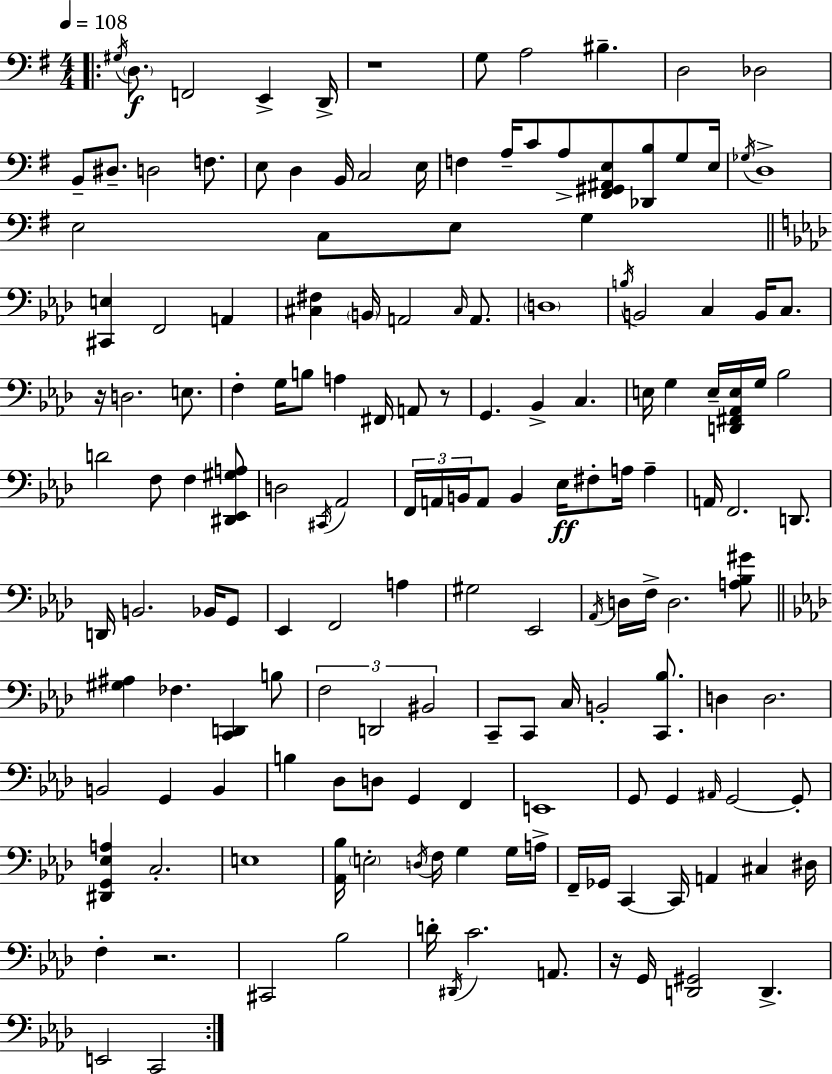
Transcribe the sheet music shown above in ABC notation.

X:1
T:
M:4/4
L:1/8
Q:1/4=108
K:Em clef=bass
|: {/^G,/2} !f!D,3/2 =F,,4 !accent!E,,2 !accent!D,,/2 | z8 | G, A,4 !tenuto!^B,3 | D,4 _D,4 |
!tenuto!B,, !tenuto!^D,3/2 =D,4 =F,3/2 | E, D,2 B,,/2 C,4 E,/2 | =F,2 !tenuto!A,/2 C !accent!A, [^F,,^G,,^A,,E,] [_D,,B,] =G, E,/2 | {/_G,/2} !accent!D,8 |
E,4 C, E, G,2 ||
K:Fm clef=bass
[^C,,=E,]2 F,,4 =A,,2 | [^C,^F,]2 =B,,/2 =A,,4 {^C,/2} =A,,3/2 | =D,8 | {/=B,/2} =B,,4 C,2 =B,,/2 C,3/2 |
z/2 =D,6 =E,3/2 | .F,2 G,/2 =B, =A,2 ^F,,/2 =A,, z | G,,3 !accent!B,,2 C,3 | =E,/2 G,2 !tenuto!=E,/2 [=D,,^F,,A,,=E,]/2 G,/2 B,4 |
=D4 F, F,2 [^D,,E,,^G,=A,] | =D,4 {/^C,,/2} A,,4 | (3F,,/2 =A,,/2 =B,,/2 =A,, =B,,2 !ff!E,/2 .^F, =A,/2 !tenuto!=A,2 | =A,,/2 F,,6 =D,,3/2 |
=D,,/2 =B,,6 _B,,/2 G,, | E,,2 F,,4 =A,2 | ^G,4 E,,4 | {/A,,/2} =D,/2 !accent!F,/2 =D,6 [=A,B,^G] ||
K:Ab clef=bass
[^G,^A,]2 _F,3 [C,,=D,,]2 =B, | (3F,4 =D,,4 ^B,,4 | !tenuto!C,, C,, C,/2 .=B,,4 [C,,_B,]3/2 | =D,2 =D,6 |
=B,,4 G,,2 =B,,2 | =B,2 D, =D, G,,2 F,,2 | =E,,8 | G,, G,,2 {^A,,/2} G,,4- .G,, |
[^D,,G,,E,=A,]2 .C,6 | =E,8 | [A,,B,]/2 .=E,4 {/=D,/2} F,/2 G,2 G,/2 !accent!=A,/2 | !tenuto!F,,/2 _G,,/2 C,,2- C,,/2 =A,,2 ^C,2 ^D,/2 |
.F,2 z6 | ^C,,4 B,4 | .=D/2 {/^D,,/2} C6 =A,,3/2 | z/2 G,,/2 [=D,,^G,,]4 !accent!=D,,3 |
=E,,4 C,,4 :|